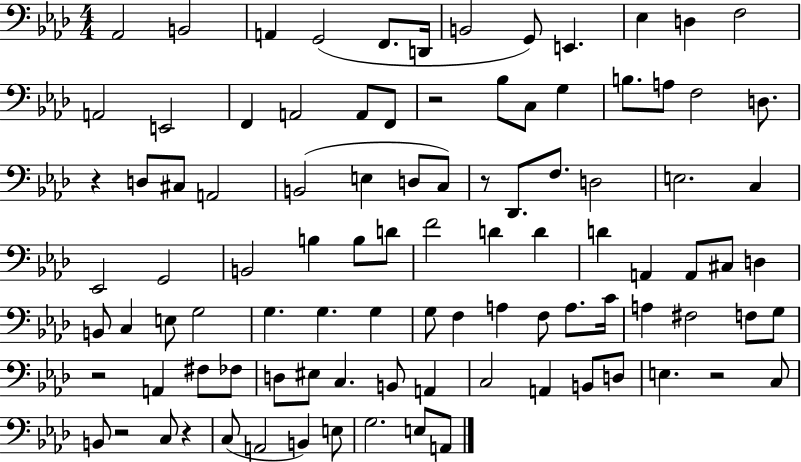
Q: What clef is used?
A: bass